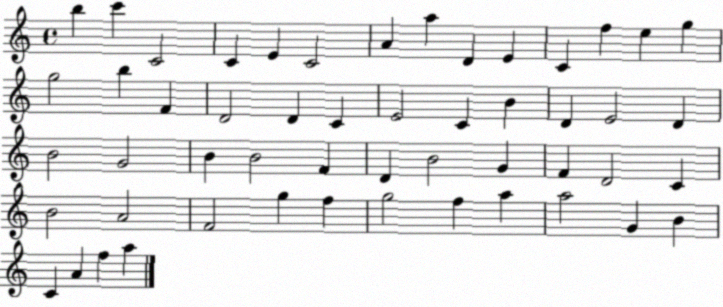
X:1
T:
M:C
L:1/8
K:C
b2 c'2 C4 | C2 E2 C4 | A2 a2 D2 E2 | C2 f2 e2 g2 |
g4 b2 F2 | D4 D2 C2 | E4 C2 B2 | D2 E4 D2 |
B4 G4 | B2 B4 F2 | D2 B4 G2 | F2 D4 C2 |
B4 A4 | F4 g2 f2 | g4 f2 a2 | a4 G2 B2 |
C2 A2 f2 a2 |]